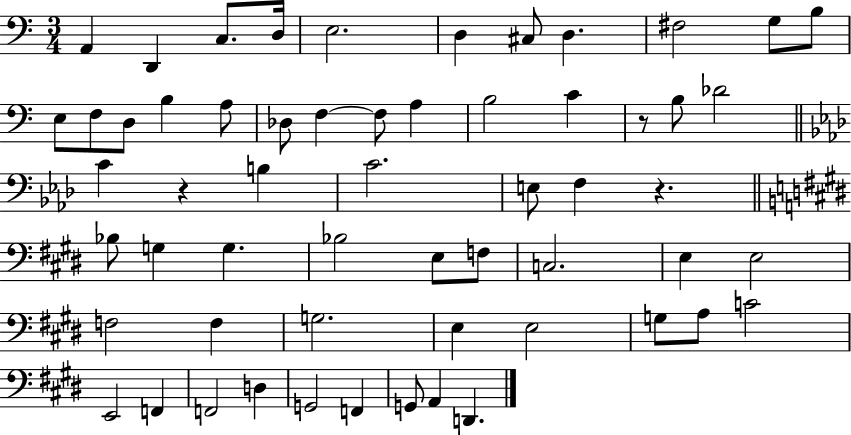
X:1
T:
M:3/4
L:1/8
K:C clef=bass
A,,2 D,,2 C,3/2 D,/2 | E,6 | D,2 ^C, D,3 | ^F,4 G, B, |
E, F, D, B,2 A, | _D, F,2- F, A,2 | B,4 C2 | z B, _D4 ||
K:Ab clef=bass
C2 z2 =B,2 | C6 | =E, F,2 z3 ||
K:E clef=bass
_B, =G,2 =G,3 | _B,4 E, =F, | =C,6 | E,2 E,4 |
=F,4 =F,2 | =G,6 | E,2 E,4 | =G, A, =C4 |
E,,4 =F,,2 | =F,,4 =D,2 | =G,,4 =F,,2 | =G,, A,,2 =D,,3 |]